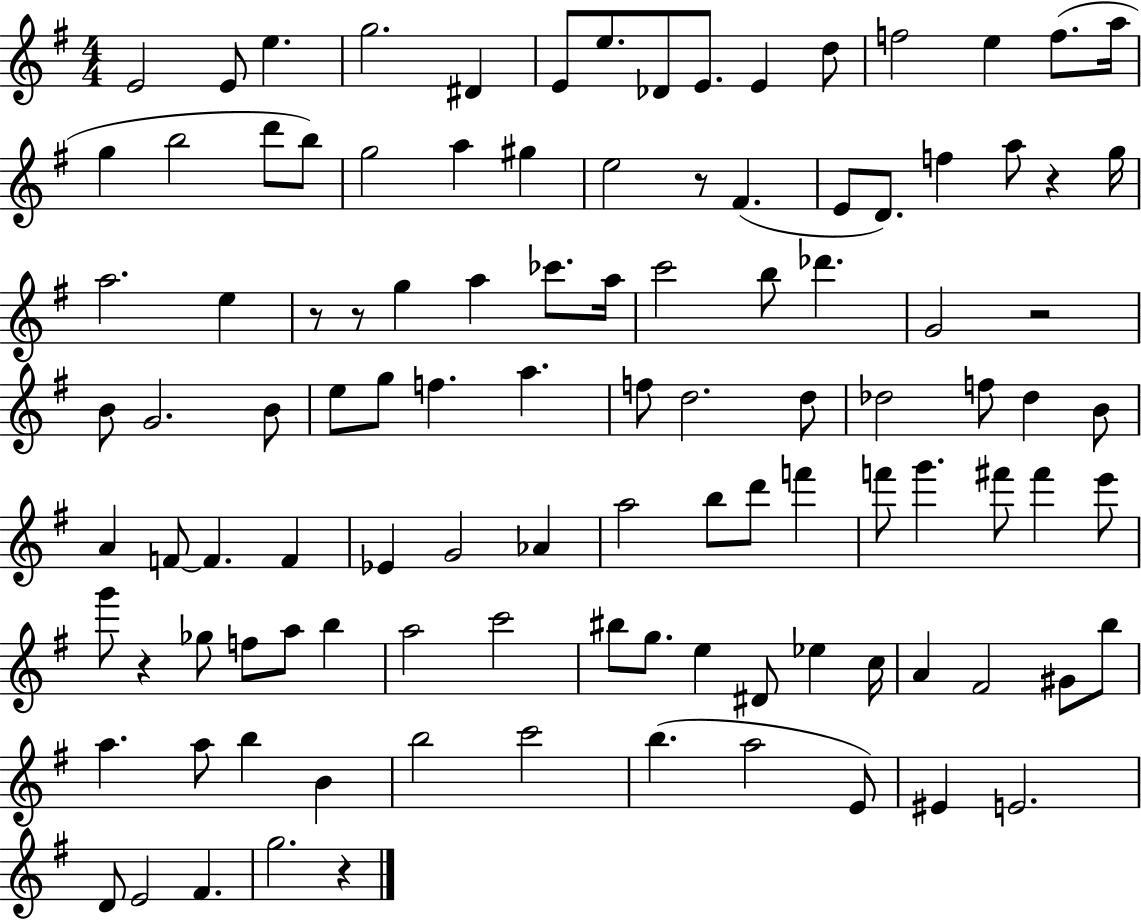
{
  \clef treble
  \numericTimeSignature
  \time 4/4
  \key g \major
  e'2 e'8 e''4. | g''2. dis'4 | e'8 e''8. des'8 e'8. e'4 d''8 | f''2 e''4 f''8.( a''16 | \break g''4 b''2 d'''8 b''8) | g''2 a''4 gis''4 | e''2 r8 fis'4.( | e'8 d'8.) f''4 a''8 r4 g''16 | \break a''2. e''4 | r8 r8 g''4 a''4 ces'''8. a''16 | c'''2 b''8 des'''4. | g'2 r2 | \break b'8 g'2. b'8 | e''8 g''8 f''4. a''4. | f''8 d''2. d''8 | des''2 f''8 des''4 b'8 | \break a'4 f'8~ f'4. f'4 | ees'4 g'2 aes'4 | a''2 b''8 d'''8 f'''4 | f'''8 g'''4. fis'''8 fis'''4 e'''8 | \break g'''8 r4 ges''8 f''8 a''8 b''4 | a''2 c'''2 | bis''8 g''8. e''4 dis'8 ees''4 c''16 | a'4 fis'2 gis'8 b''8 | \break a''4. a''8 b''4 b'4 | b''2 c'''2 | b''4.( a''2 e'8) | eis'4 e'2. | \break d'8 e'2 fis'4. | g''2. r4 | \bar "|."
}